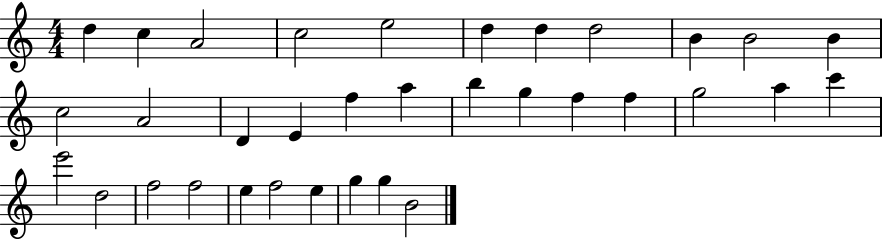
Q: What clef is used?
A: treble